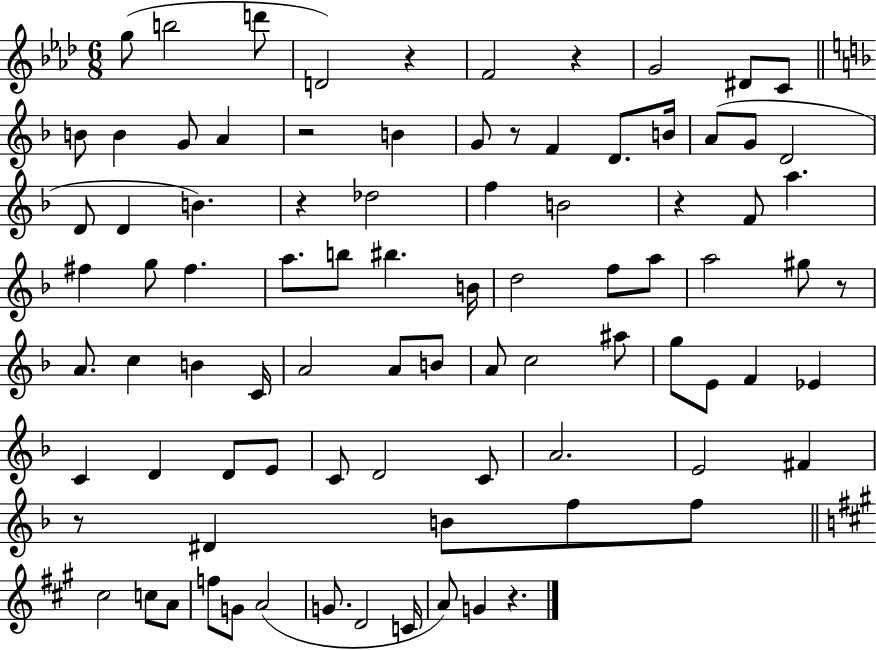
X:1
T:
M:6/8
L:1/8
K:Ab
(g =b4 =d' | =D4) z2 | F4 z2 | G4 ^D C ||
K:F
=B =B2 G A2 | z4 =B2 | G z F2 D3/2 =B/2 | (A G D4 |
D D2 =B3) | z2 _d4 | f2 =B4 | z2 F a3 |
^f2 g ^f3 | a3/2 =b ^b3 =B/2 | d4 f a | a4 ^g z |
A3/2 c2 =B2 C/2 | A4 A =B | A c4 ^a | g E F2 _E2 |
C2 D2 D E | C D4 C | A6 | E4 ^F2 |
z ^D2 =B f f ||
K:A
c4 =c A | =f =G (A4 | =G3/2 D4 =C/2 | A) =G2 z3 |]